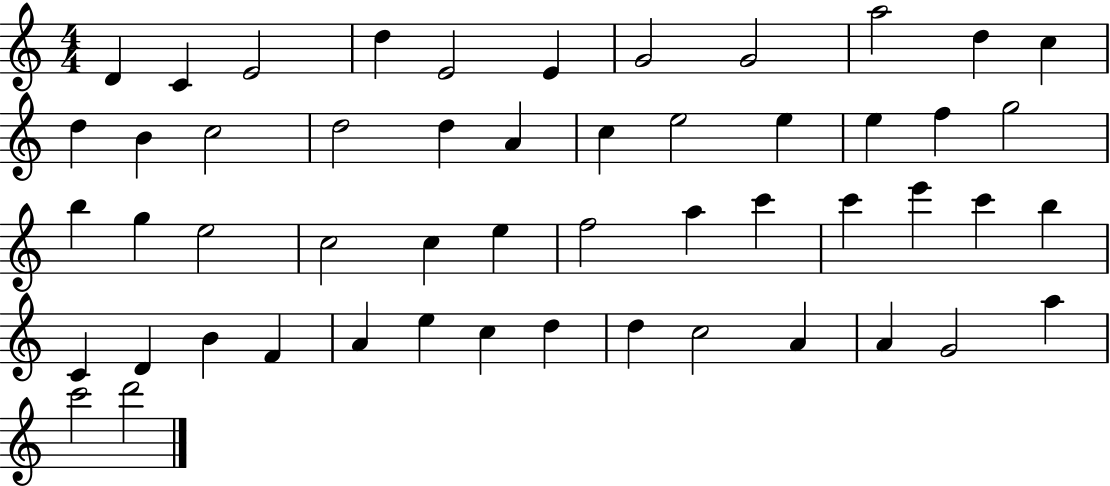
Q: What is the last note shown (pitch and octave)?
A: D6